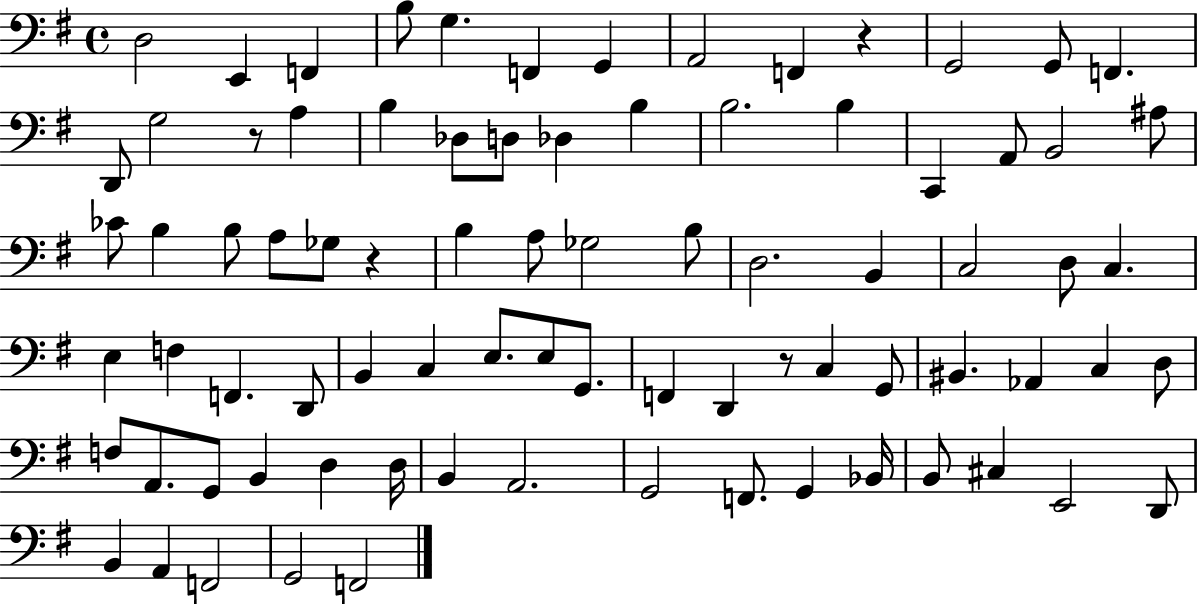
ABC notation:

X:1
T:
M:C
L:1/8
K:G clef=bass
D,4 E,,2 =F,,2 | B, G,3 =F,,2 G,,2 | A,,4 =F,,2 z2 | G,,4 G,, =F,,3 |
D,, G,4 z A,2 | B,2 _D, =D, _D,2 B,2 | B,6 B,2 | C,,2 A,, B,,4 ^A, |
_C B,2 B, A, _G, z2 | B,2 A, _G,4 B, | D,6 B,,2 | C,4 D, C,3 |
E,2 =F,2 =F,,3 D,, | B,,2 C,2 E,3/2 E, G,,3/2 | =F,,2 D,,2 z C,2 G,, | ^B,,3 _A,,2 C,2 D, |
=F, A,,3/2 G,, B,,2 D,2 D,/2 | B,,2 A,,6 | G,,4 =F,,3/2 G,,2 _B,,/2 | B,, ^C,2 E,,4 D,, |
B,,2 A,,2 =F,,4 | G,,4 =F,,4 |]